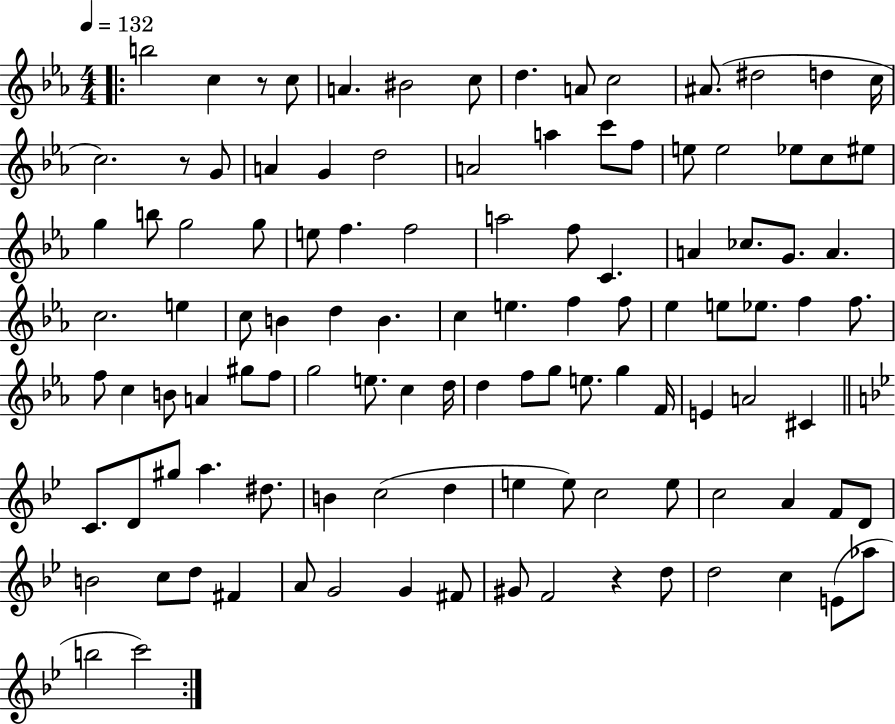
B5/h C5/q R/e C5/e A4/q. B#4/h C5/e D5/q. A4/e C5/h A#4/e. D#5/h D5/q C5/s C5/h. R/e G4/e A4/q G4/q D5/h A4/h A5/q C6/e F5/e E5/e E5/h Eb5/e C5/e E#5/e G5/q B5/e G5/h G5/e E5/e F5/q. F5/h A5/h F5/e C4/q. A4/q Cb5/e. G4/e. A4/q. C5/h. E5/q C5/e B4/q D5/q B4/q. C5/q E5/q. F5/q F5/e Eb5/q E5/e Eb5/e. F5/q F5/e. F5/e C5/q B4/e A4/q G#5/e F5/e G5/h E5/e. C5/q D5/s D5/q F5/e G5/e E5/e. G5/q F4/s E4/q A4/h C#4/q C4/e. D4/e G#5/e A5/q. D#5/e. B4/q C5/h D5/q E5/q E5/e C5/h E5/e C5/h A4/q F4/e D4/e B4/h C5/e D5/e F#4/q A4/e G4/h G4/q F#4/e G#4/e F4/h R/q D5/e D5/h C5/q E4/e Ab5/e B5/h C6/h